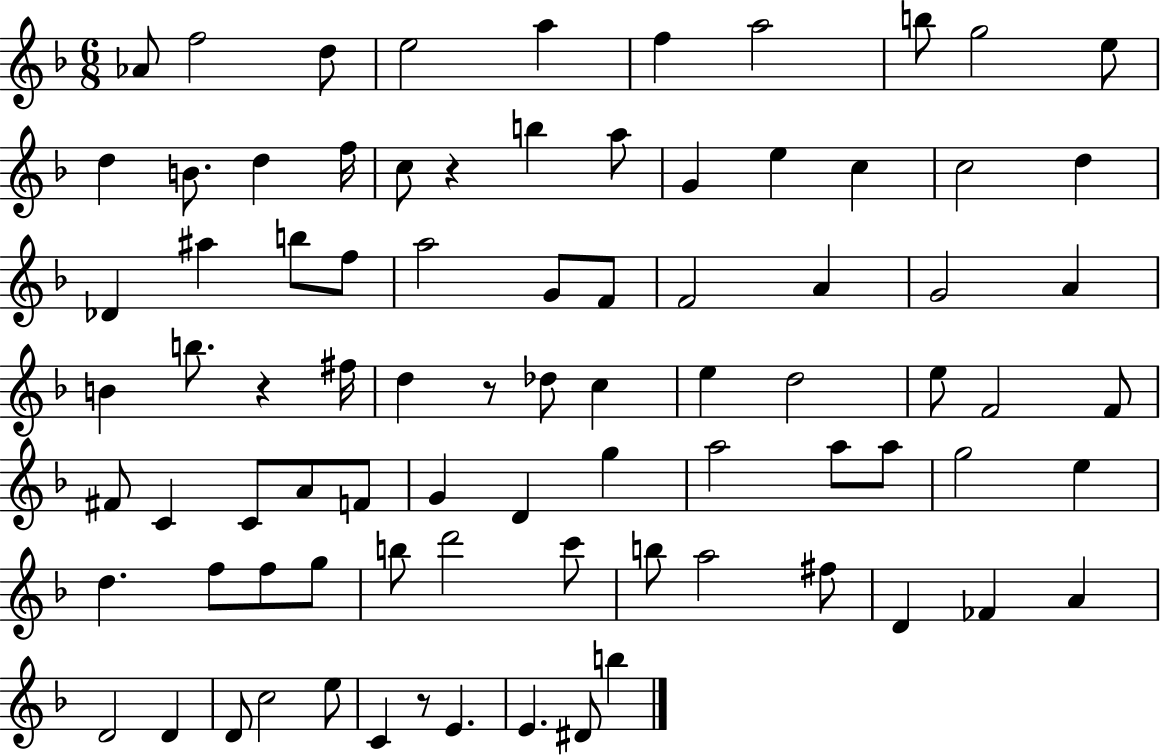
X:1
T:
M:6/8
L:1/8
K:F
_A f4 d | e4 a2 | f2 a4 | =b g4 e |
d2 =B3/2 d2 f/2 | c z2 =b2 a | G2 e2 c2 | c4 d2 |
_D2 ^a2 =b f | a4 G F | F4 A2 | G4 A2 |
=B2 =b3/2 z2 ^f/2 | d2 z _d c2 | e2 d4 | e F4 F |
^F C2 C A =F | G2 D2 g2 | a4 a a | g4 e2 |
d3 f f g | =b d'4 c' | =b a4 ^f | D2 _F2 A2 |
D4 D2 | D c4 e | C2 z E3 | E3 ^D =b2 |]